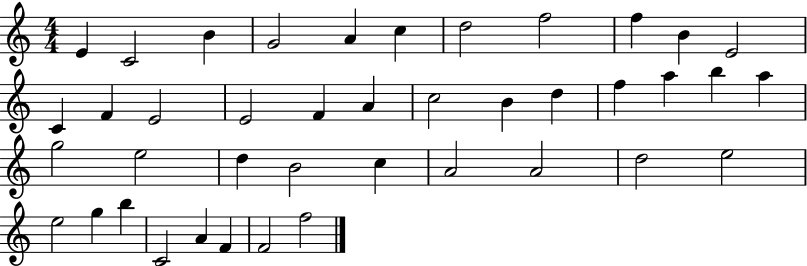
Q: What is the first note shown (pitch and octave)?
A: E4